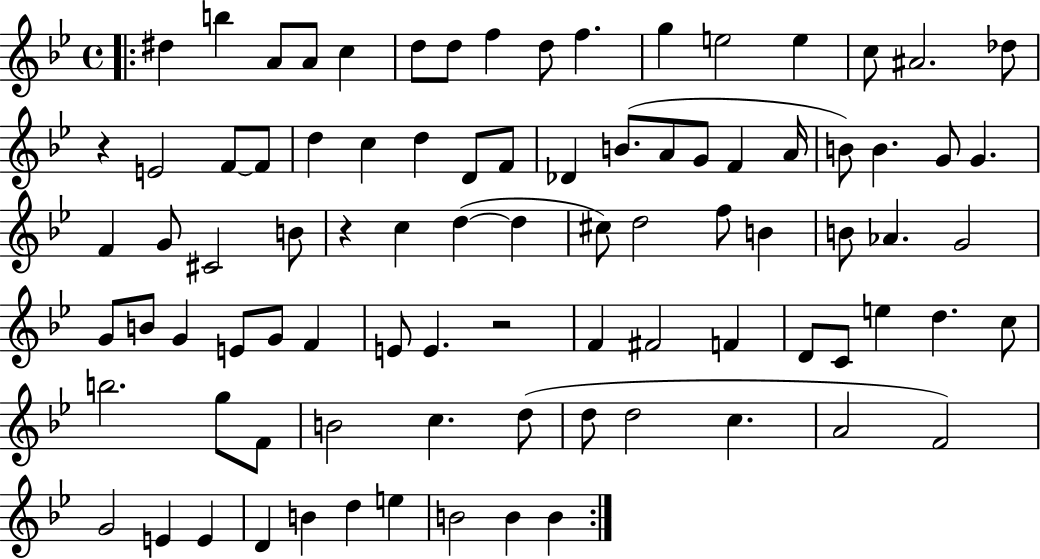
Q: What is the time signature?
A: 4/4